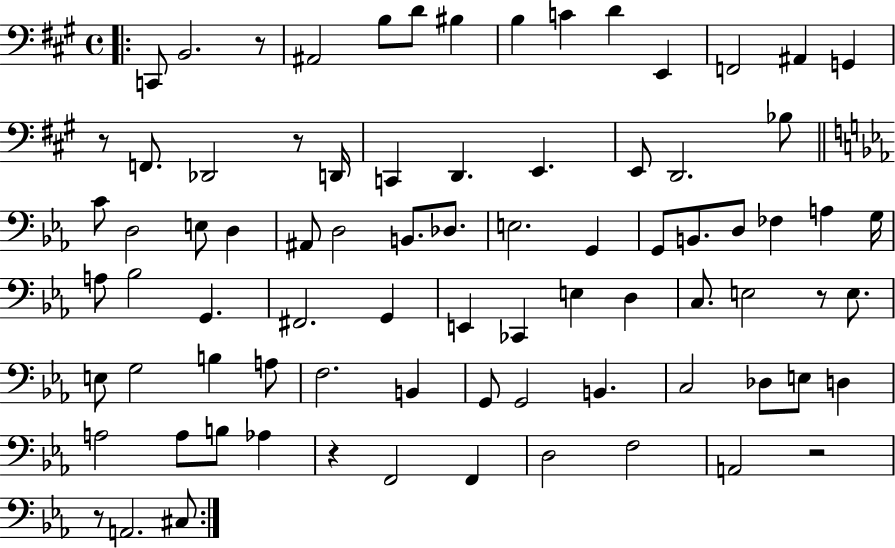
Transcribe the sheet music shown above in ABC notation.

X:1
T:
M:C
L:1/8
K:A clef=bass
|: =C,, B,,6 z | ^A,,4 B, D ^B,2 | B,2 =C2 D2 E,,2 | =F,,4 ^A,,2 =G,,2 |
z =F,,3/2 _D,,4 z =D,,/2 | =C,,2 D,,3 E,,3 | E,, D,,6 _B, ||
K:Eb clef=bass
C D,4 =E, D,2 | ^A,, D,4 =B,,3/2 _D,3/2 | =E,6 G,,2 | G,, =B,,3/2 D, _F,2 =A,2 G,/2 |
=A, B,4 G,,3 | ^F,,6 G,,2 | =E,,2 _C,,2 =E,2 D,2 | C,3/2 =E,4 z =E,3/2 |
=E, G,4 =B,2 =A, | F,6 =B,,2 | G,, G,,4 =B,,3 | C,4 _D, =E, =D,2 |
=A,4 =A, =B, _A,2 | z2 F,,4 F,,2 | D,4 F,4 | =A,,4 z4 |
z =A,,6 ^C, :|